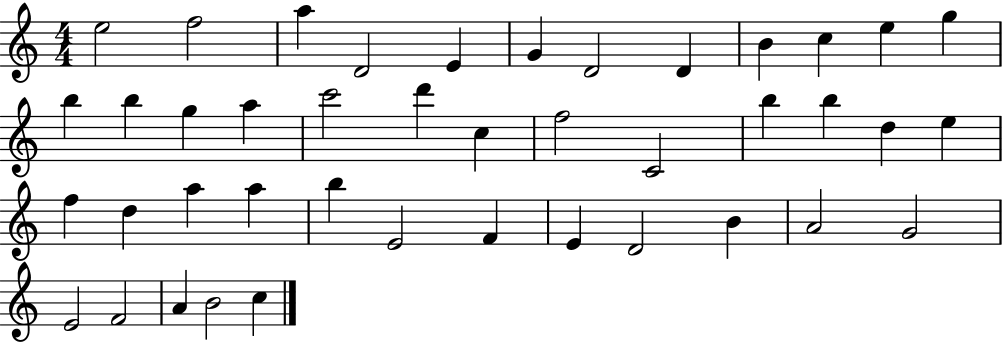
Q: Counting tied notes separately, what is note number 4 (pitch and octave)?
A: D4